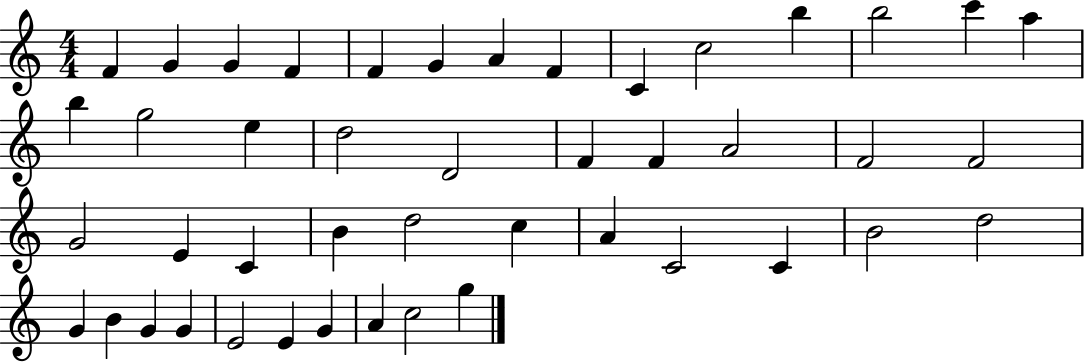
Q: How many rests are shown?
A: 0